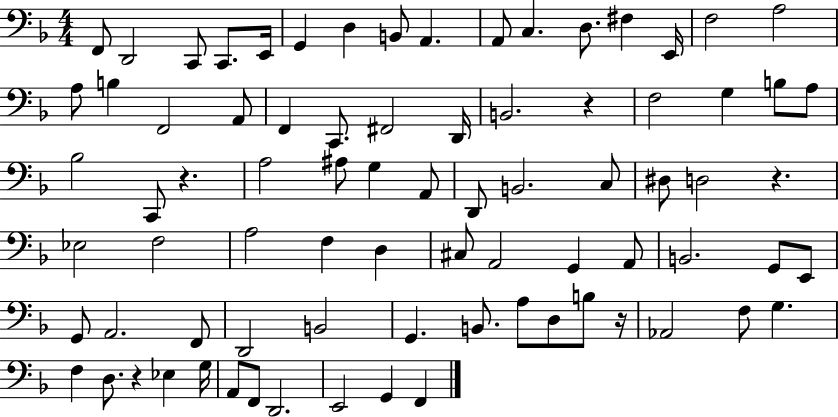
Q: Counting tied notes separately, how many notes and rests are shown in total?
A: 80